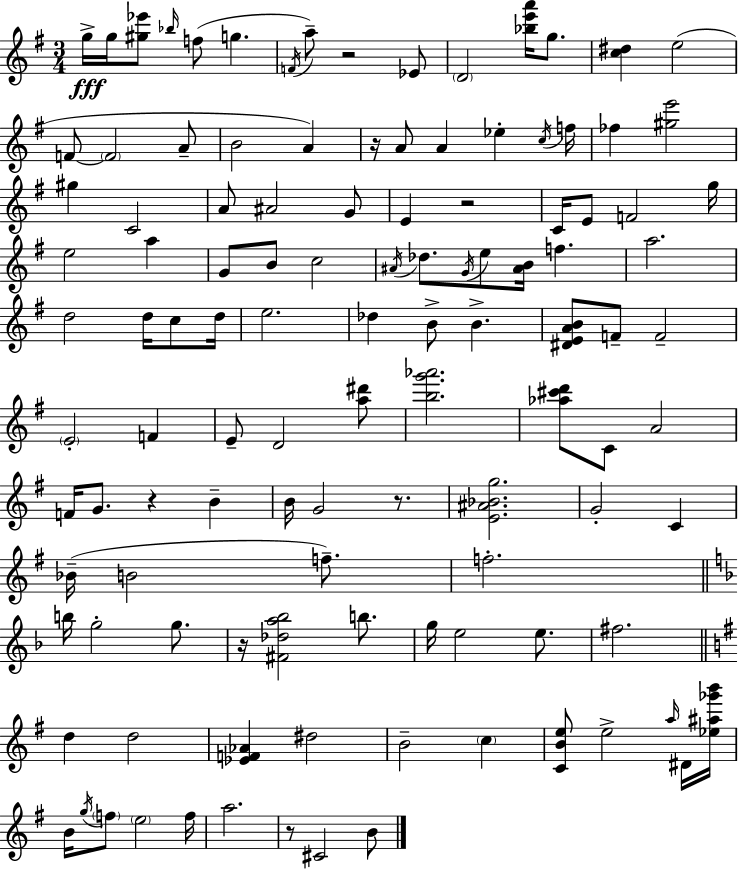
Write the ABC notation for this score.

X:1
T:
M:3/4
L:1/8
K:G
!fff!!accent!g/2 g/2 [^g_e'] {_b/2} (=f =g3 | {/=F/2} !tenuto!a) z4 _E | D4 [_be'a']/2 g3/2 | [c^d]2 (e4 |
=F- =F4 !tenuto!A | B4 A2) | z/2 A A2 ._e2 {/c/2} =f/2 | _f2 [^ge']4 |
^g2 C4 | A ^A4 G | E2 z4 | C/2 E =F4 g/2 |
e4 a2 | G B c4 | {/^A/2} _d3/2 {/G/2} e [^AB]/2 =f3 | a6 |
d4 d/2 c d/2 | e6 | _d2 !accent!B !accent!B3 | [^DEAB] !tenuto!=F !tenuto!=F4 |
.E4 =F2 | !tenuto!E D4 [a^d'] | [bg'_a']6 | [_a^c'd'] =C =A4 |
=F/2 G3/2 z2 !tenuto!B2 | B/2 G4 z3/2 | [E^A_Bg]6 | .G4 C2 |
(!tenuto!_B/2 =B4 !tenuto!=f3/2) | .=f6 ||
K:Dm
=b/2 .g4 g3/2 | z/2 [^F_dab]4 =b3/2 | g/2 e4 e3/2 | ^f6 ||
K:G
d2 d4 | [_E=F_A]2 ^d4 | !tenuto!B4 c2 | [CBe] !accent!e4 {a/2} ^D/2 [_e^a_g'b']/2 |
B/2 {/g/2} =f e4 =f/2 | a6 | z ^C4 B |]